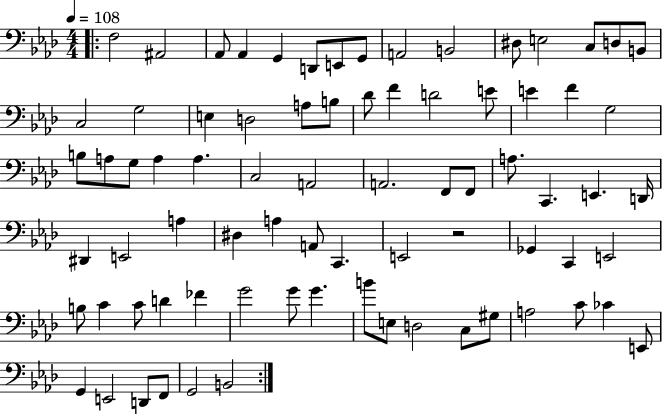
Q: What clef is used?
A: bass